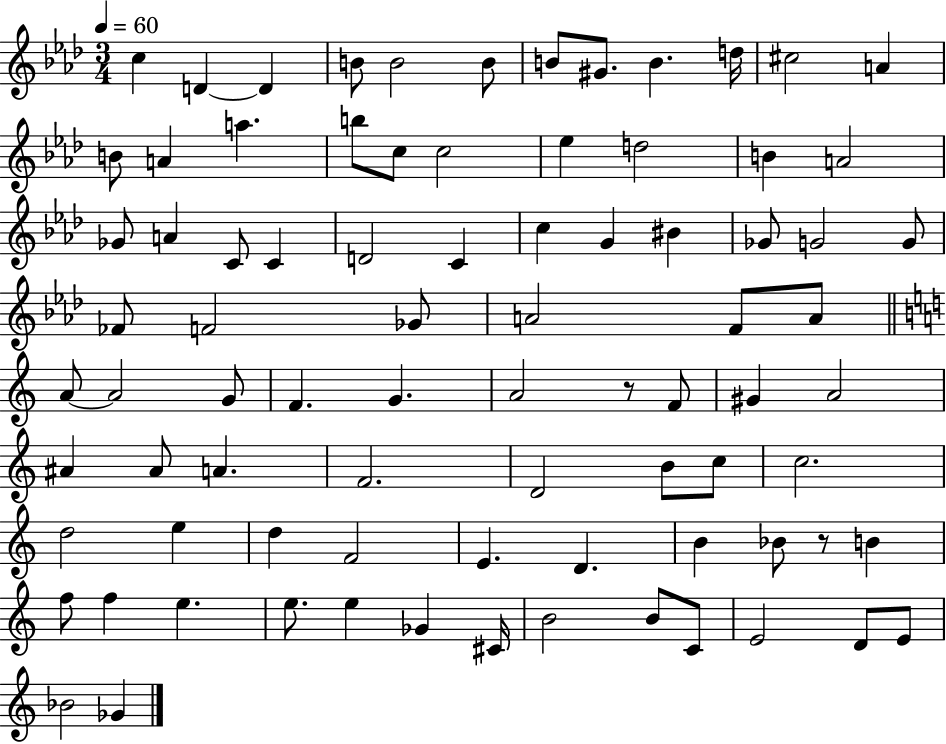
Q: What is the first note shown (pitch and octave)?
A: C5